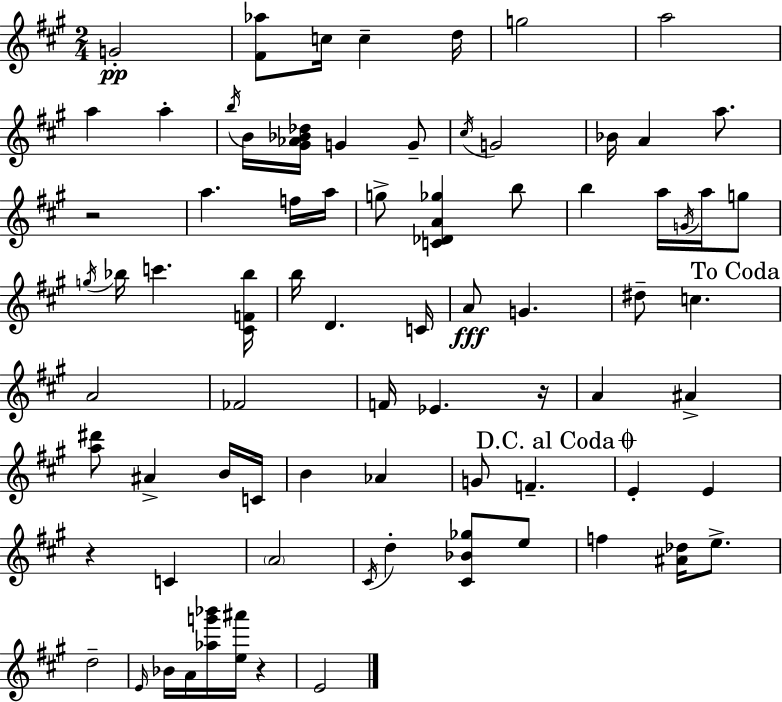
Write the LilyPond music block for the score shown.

{
  \clef treble
  \numericTimeSignature
  \time 2/4
  \key a \major
  g'2-.\pp | <fis' aes''>8 c''16 c''4-- d''16 | g''2 | a''2 | \break a''4 a''4-. | \acciaccatura { b''16 } b'16 <gis' aes' bes' des''>16 g'4 g'8-- | \acciaccatura { cis''16 } g'2 | bes'16 a'4 a''8. | \break r2 | a''4. f''16 a''16 | g''8-> <c' des' a' ges''>4 b''8 | b''4 a''16 \acciaccatura { g'16 } a''16 g''8 | \break \acciaccatura { g''16 } bes''16 c'''4. <cis' f' bes''>16 | b''16 d'4. c'16 | a'8\fff g'4. | dis''8-- c''4. | \break \once \override Score.RehearsalMark.break-visibility = #begin-of-line-invisible \once \override Score.RehearsalMark.self-alignment-X = #RIGHT \mark "To Coda" a'2 | fes'2 | f'16 ees'4. r16 | a'4 ais'4-> | \break <a'' dis'''>8 ais'4-> b'16 c'16 | b'4 aes'4 | g'8 f'4.-- | \once \override Score.RehearsalMark.break-visibility = #begin-of-line-invisible \once \override Score.RehearsalMark.self-alignment-X = #RIGHT \mark "D.C. al Coda" <>^\markup { \musicglyph "scripts.coda" } e'4-. e'4 | \break r4 c'4 | \parenthesize a'2 | \acciaccatura { cis'16 } d''4-. <cis' bes' ges''>8 e''8 | f''4 <ais' des''>16 e''8.-> | \break d''2-- | \grace { e'16 } bes'16 a'16 <aes'' g''' bes'''>16 <e'' ais'''>16 r4 | e'2 | \bar "|."
}